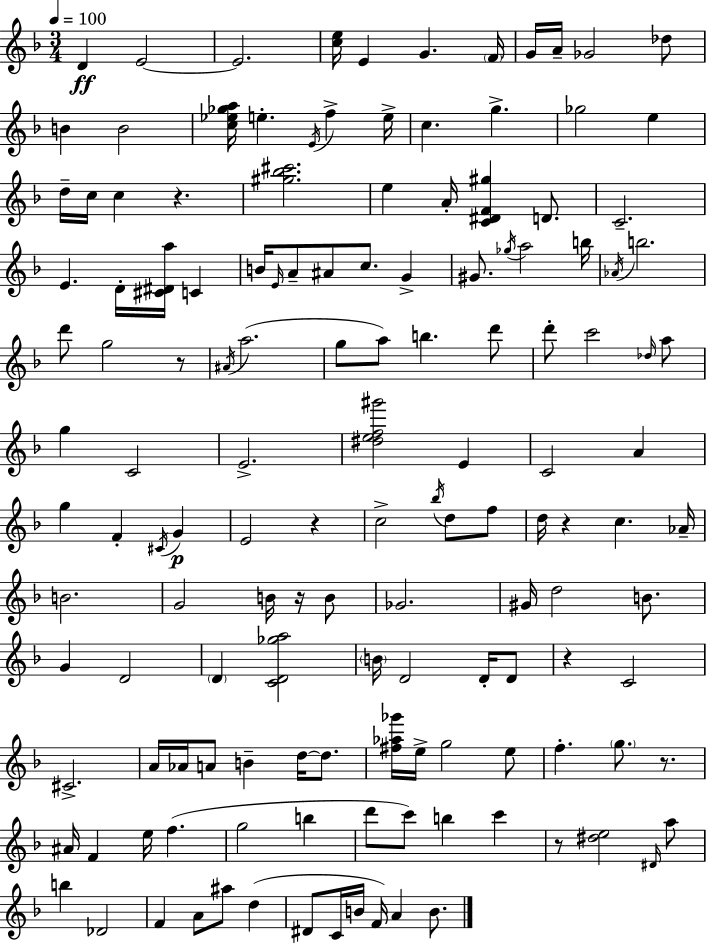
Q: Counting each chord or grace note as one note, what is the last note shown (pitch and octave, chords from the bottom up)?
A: B4